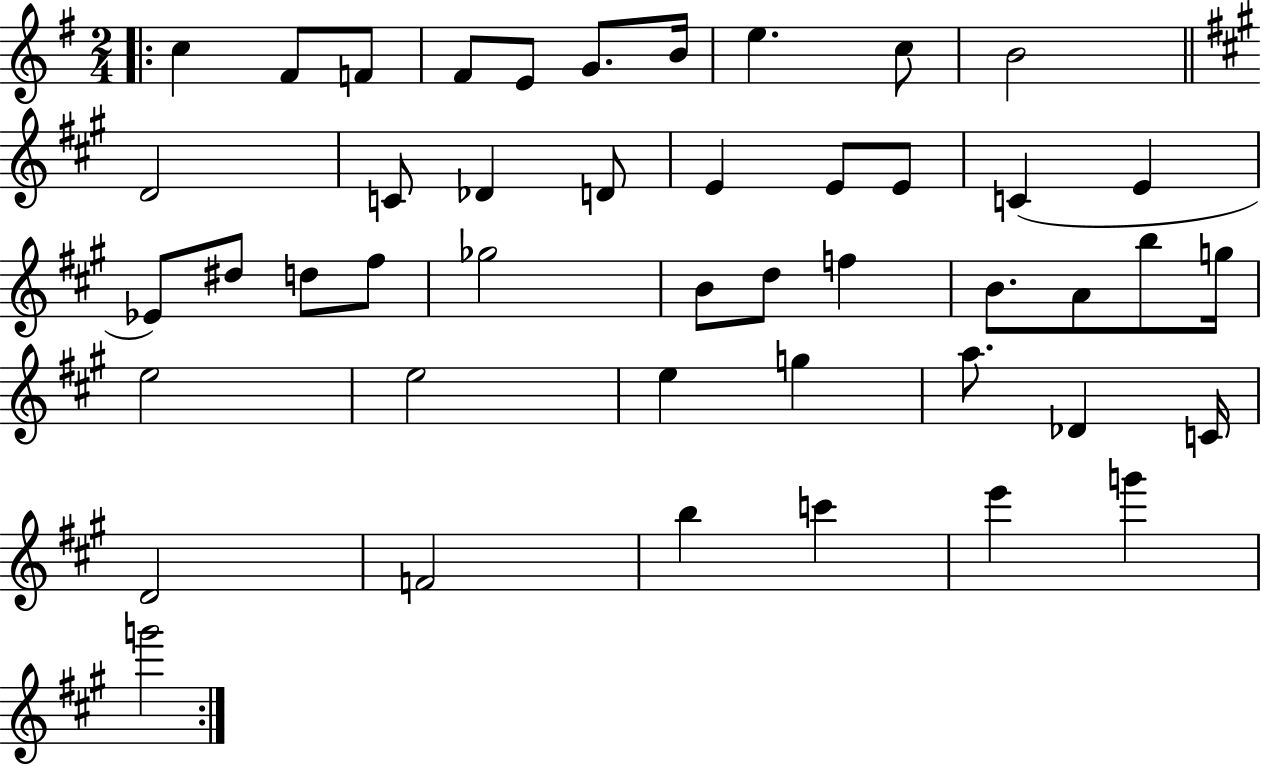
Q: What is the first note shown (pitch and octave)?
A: C5